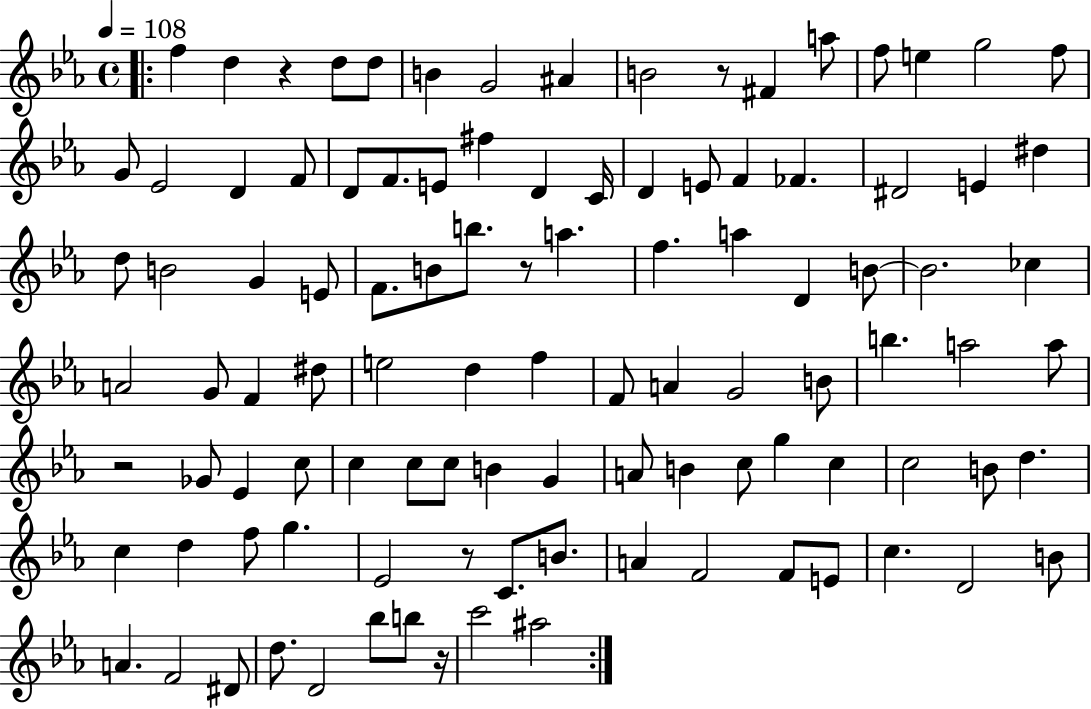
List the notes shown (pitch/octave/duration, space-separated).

F5/q D5/q R/q D5/e D5/e B4/q G4/h A#4/q B4/h R/e F#4/q A5/e F5/e E5/q G5/h F5/e G4/e Eb4/h D4/q F4/e D4/e F4/e. E4/e F#5/q D4/q C4/s D4/q E4/e F4/q Fb4/q. D#4/h E4/q D#5/q D5/e B4/h G4/q E4/e F4/e. B4/e B5/e. R/e A5/q. F5/q. A5/q D4/q B4/e B4/h. Cb5/q A4/h G4/e F4/q D#5/e E5/h D5/q F5/q F4/e A4/q G4/h B4/e B5/q. A5/h A5/e R/h Gb4/e Eb4/q C5/e C5/q C5/e C5/e B4/q G4/q A4/e B4/q C5/e G5/q C5/q C5/h B4/e D5/q. C5/q D5/q F5/e G5/q. Eb4/h R/e C4/e. B4/e. A4/q F4/h F4/e E4/e C5/q. D4/h B4/e A4/q. F4/h D#4/e D5/e. D4/h Bb5/e B5/e R/s C6/h A#5/h